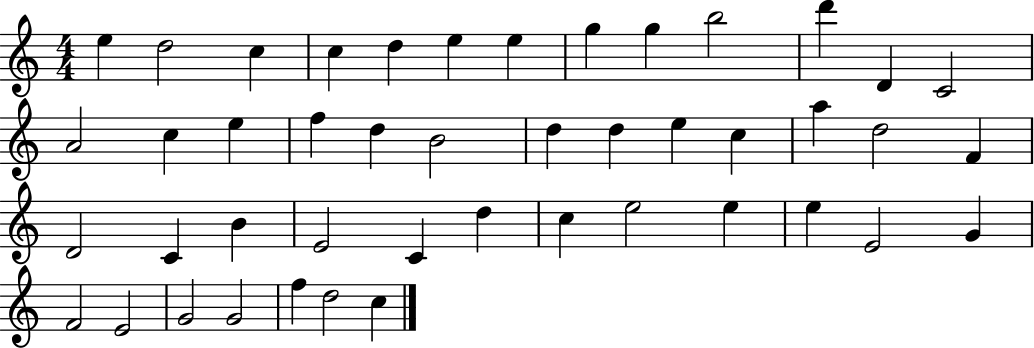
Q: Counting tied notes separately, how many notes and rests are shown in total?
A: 45